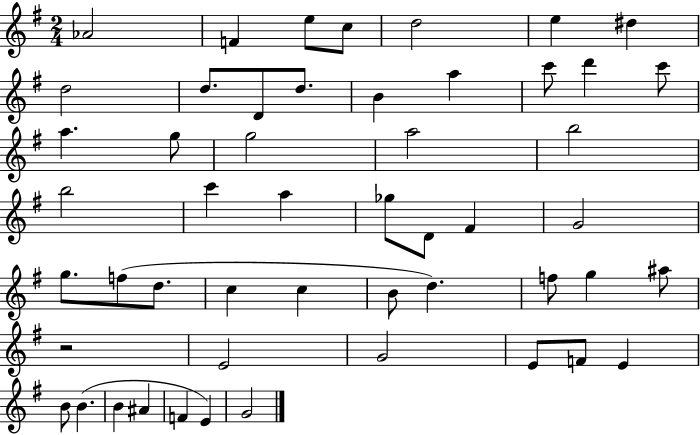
X:1
T:
M:2/4
L:1/8
K:G
_A4 | =F2 e c | d4 | e2 ^d2 |
d4 | d3/2 D d3/2 | B2 a2 | c' d'2 c' |
a3 g | g4 | a4 | b4 |
b4 | c'2 a2 | _g D F2 | G4 |
g3/2 (=f d3/2 | c2 c2 | B d3) | =f g2 ^a |
z4 | E4 | G4 | E =F E2 |
B (B3 | B2 ^A2 | =F2 E2) | G4 |]